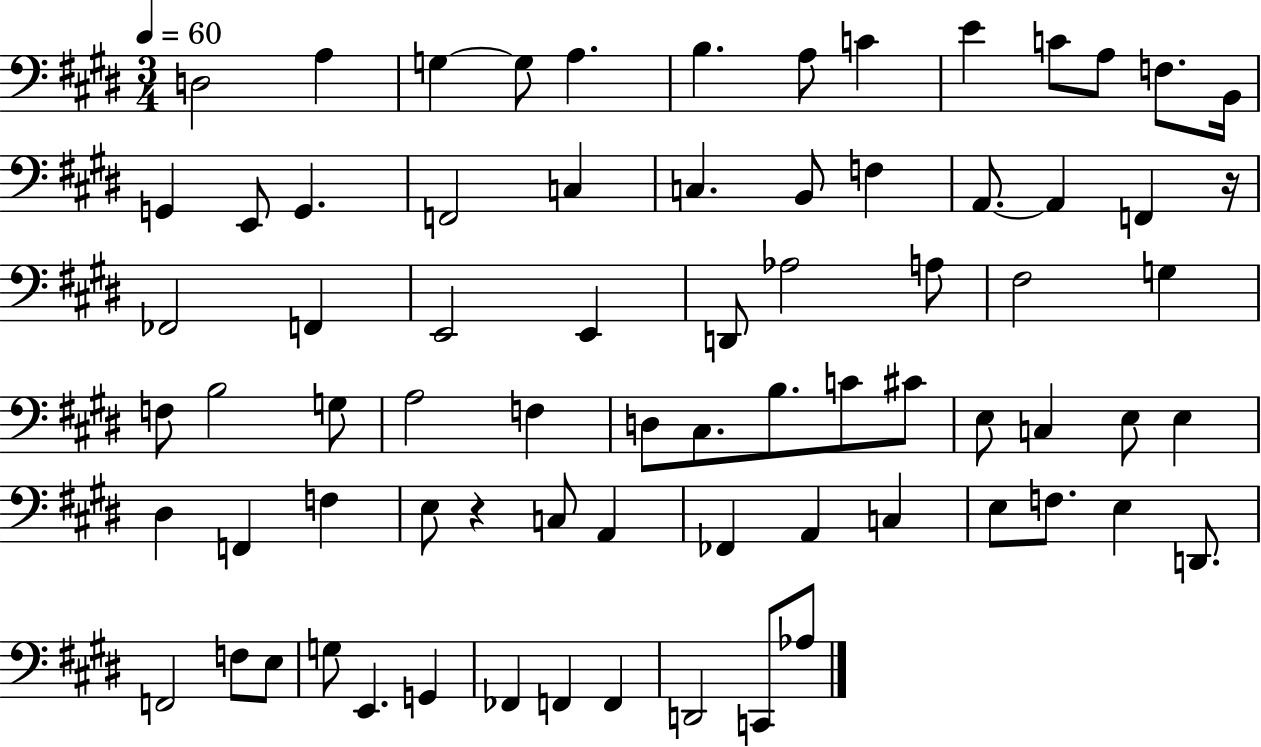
{
  \clef bass
  \numericTimeSignature
  \time 3/4
  \key e \major
  \tempo 4 = 60
  d2 a4 | g4~ g8 a4. | b4. a8 c'4 | e'4 c'8 a8 f8. b,16 | \break g,4 e,8 g,4. | f,2 c4 | c4. b,8 f4 | a,8.~ a,4 f,4 r16 | \break fes,2 f,4 | e,2 e,4 | d,8 aes2 a8 | fis2 g4 | \break f8 b2 g8 | a2 f4 | d8 cis8. b8. c'8 cis'8 | e8 c4 e8 e4 | \break dis4 f,4 f4 | e8 r4 c8 a,4 | fes,4 a,4 c4 | e8 f8. e4 d,8. | \break f,2 f8 e8 | g8 e,4. g,4 | fes,4 f,4 f,4 | d,2 c,8 aes8 | \break \bar "|."
}